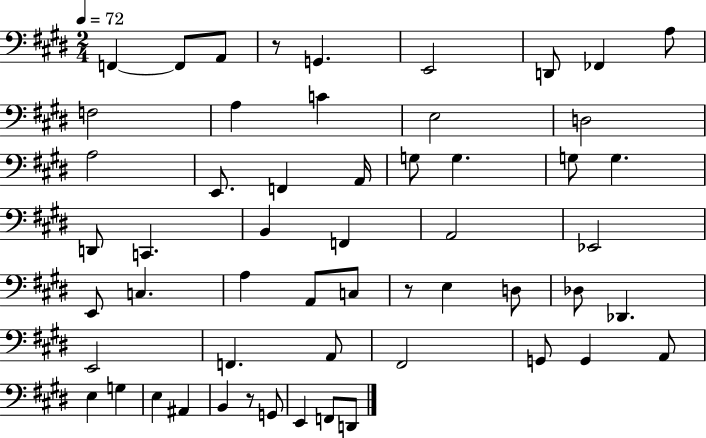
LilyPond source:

{
  \clef bass
  \numericTimeSignature
  \time 2/4
  \key e \major
  \tempo 4 = 72
  f,4~ f,8 a,8 | r8 g,4. | e,2 | d,8 fes,4 a8 | \break f2 | a4 c'4 | e2 | d2 | \break a2 | e,8. f,4 a,16 | g8 g4. | g8 g4. | \break d,8 c,4. | b,4 f,4 | a,2 | ees,2 | \break e,8 c4. | a4 a,8 c8 | r8 e4 d8 | des8 des,4. | \break e,2 | f,4. a,8 | fis,2 | g,8 g,4 a,8 | \break e4 g4 | e4 ais,4 | b,4 r8 g,8 | e,4 f,8 d,8 | \break \bar "|."
}